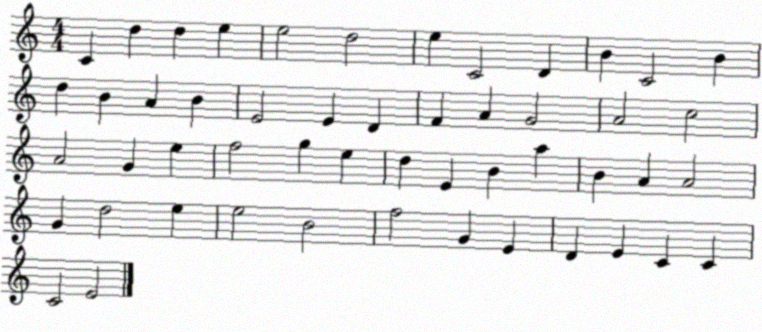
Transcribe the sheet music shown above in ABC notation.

X:1
T:
M:4/4
L:1/8
K:C
C2 d2 d2 e2 | e4 d4 | e2 C4 D2 | B2 C4 B2 |
d2 B2 A2 B2 | E4 E2 D2 | F2 A2 G4 | A4 c4 |
A4 G2 e2 | f4 g2 e2 | d2 E2 B2 a2 | B2 A2 A4 |
G2 d4 e2 | e4 B4 | f4 G2 E2 | D2 E2 C2 C2 |
C4 E4 |]